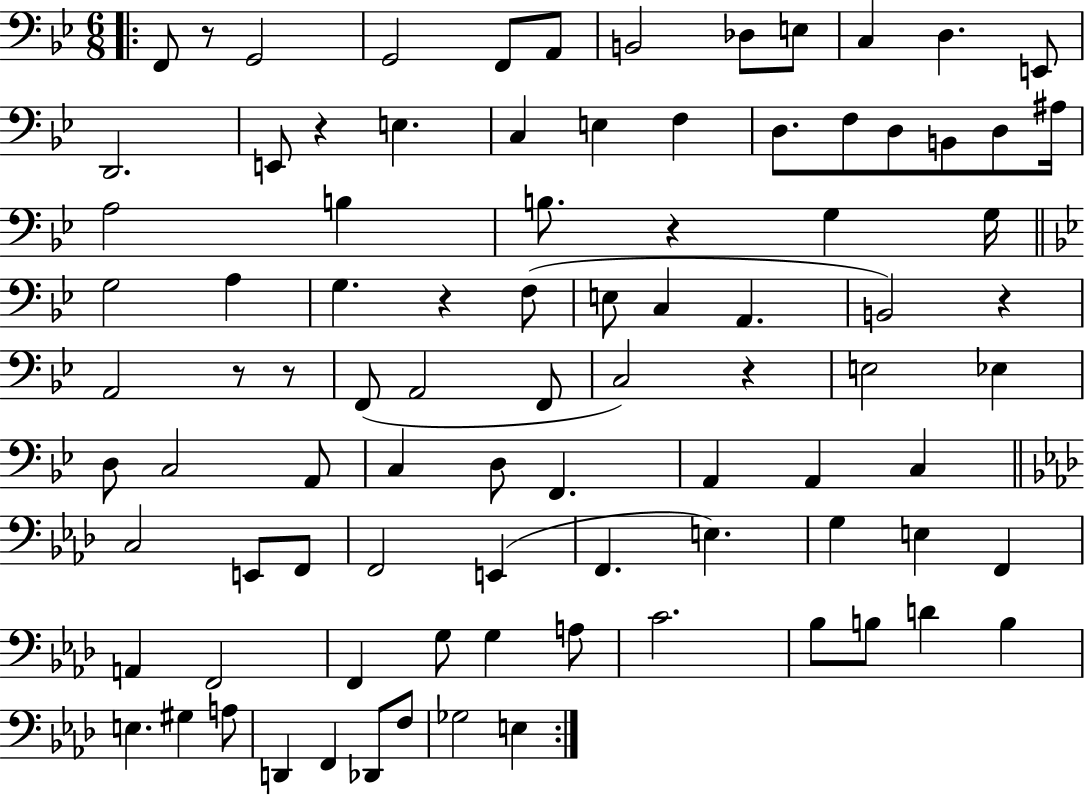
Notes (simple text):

F2/e R/e G2/h G2/h F2/e A2/e B2/h Db3/e E3/e C3/q D3/q. E2/e D2/h. E2/e R/q E3/q. C3/q E3/q F3/q D3/e. F3/e D3/e B2/e D3/e A#3/s A3/h B3/q B3/e. R/q G3/q G3/s G3/h A3/q G3/q. R/q F3/e E3/e C3/q A2/q. B2/h R/q A2/h R/e R/e F2/e A2/h F2/e C3/h R/q E3/h Eb3/q D3/e C3/h A2/e C3/q D3/e F2/q. A2/q A2/q C3/q C3/h E2/e F2/e F2/h E2/q F2/q. E3/q. G3/q E3/q F2/q A2/q F2/h F2/q G3/e G3/q A3/e C4/h. Bb3/e B3/e D4/q B3/q E3/q. G#3/q A3/e D2/q F2/q Db2/e F3/e Gb3/h E3/q